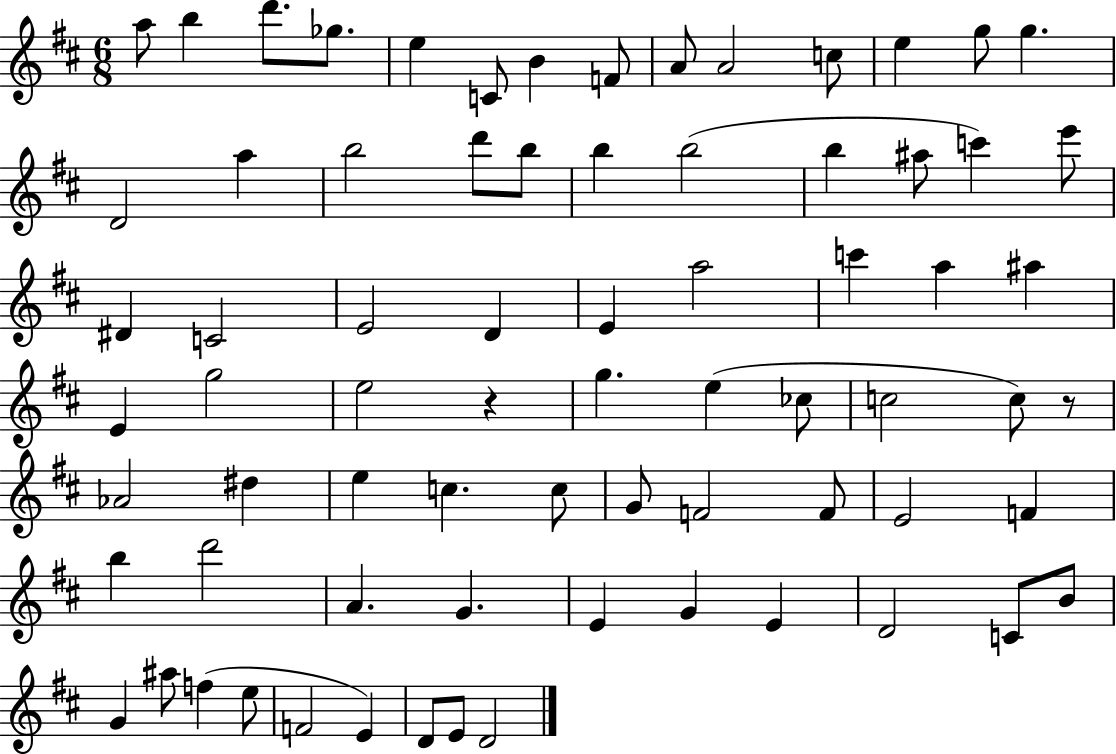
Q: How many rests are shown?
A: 2